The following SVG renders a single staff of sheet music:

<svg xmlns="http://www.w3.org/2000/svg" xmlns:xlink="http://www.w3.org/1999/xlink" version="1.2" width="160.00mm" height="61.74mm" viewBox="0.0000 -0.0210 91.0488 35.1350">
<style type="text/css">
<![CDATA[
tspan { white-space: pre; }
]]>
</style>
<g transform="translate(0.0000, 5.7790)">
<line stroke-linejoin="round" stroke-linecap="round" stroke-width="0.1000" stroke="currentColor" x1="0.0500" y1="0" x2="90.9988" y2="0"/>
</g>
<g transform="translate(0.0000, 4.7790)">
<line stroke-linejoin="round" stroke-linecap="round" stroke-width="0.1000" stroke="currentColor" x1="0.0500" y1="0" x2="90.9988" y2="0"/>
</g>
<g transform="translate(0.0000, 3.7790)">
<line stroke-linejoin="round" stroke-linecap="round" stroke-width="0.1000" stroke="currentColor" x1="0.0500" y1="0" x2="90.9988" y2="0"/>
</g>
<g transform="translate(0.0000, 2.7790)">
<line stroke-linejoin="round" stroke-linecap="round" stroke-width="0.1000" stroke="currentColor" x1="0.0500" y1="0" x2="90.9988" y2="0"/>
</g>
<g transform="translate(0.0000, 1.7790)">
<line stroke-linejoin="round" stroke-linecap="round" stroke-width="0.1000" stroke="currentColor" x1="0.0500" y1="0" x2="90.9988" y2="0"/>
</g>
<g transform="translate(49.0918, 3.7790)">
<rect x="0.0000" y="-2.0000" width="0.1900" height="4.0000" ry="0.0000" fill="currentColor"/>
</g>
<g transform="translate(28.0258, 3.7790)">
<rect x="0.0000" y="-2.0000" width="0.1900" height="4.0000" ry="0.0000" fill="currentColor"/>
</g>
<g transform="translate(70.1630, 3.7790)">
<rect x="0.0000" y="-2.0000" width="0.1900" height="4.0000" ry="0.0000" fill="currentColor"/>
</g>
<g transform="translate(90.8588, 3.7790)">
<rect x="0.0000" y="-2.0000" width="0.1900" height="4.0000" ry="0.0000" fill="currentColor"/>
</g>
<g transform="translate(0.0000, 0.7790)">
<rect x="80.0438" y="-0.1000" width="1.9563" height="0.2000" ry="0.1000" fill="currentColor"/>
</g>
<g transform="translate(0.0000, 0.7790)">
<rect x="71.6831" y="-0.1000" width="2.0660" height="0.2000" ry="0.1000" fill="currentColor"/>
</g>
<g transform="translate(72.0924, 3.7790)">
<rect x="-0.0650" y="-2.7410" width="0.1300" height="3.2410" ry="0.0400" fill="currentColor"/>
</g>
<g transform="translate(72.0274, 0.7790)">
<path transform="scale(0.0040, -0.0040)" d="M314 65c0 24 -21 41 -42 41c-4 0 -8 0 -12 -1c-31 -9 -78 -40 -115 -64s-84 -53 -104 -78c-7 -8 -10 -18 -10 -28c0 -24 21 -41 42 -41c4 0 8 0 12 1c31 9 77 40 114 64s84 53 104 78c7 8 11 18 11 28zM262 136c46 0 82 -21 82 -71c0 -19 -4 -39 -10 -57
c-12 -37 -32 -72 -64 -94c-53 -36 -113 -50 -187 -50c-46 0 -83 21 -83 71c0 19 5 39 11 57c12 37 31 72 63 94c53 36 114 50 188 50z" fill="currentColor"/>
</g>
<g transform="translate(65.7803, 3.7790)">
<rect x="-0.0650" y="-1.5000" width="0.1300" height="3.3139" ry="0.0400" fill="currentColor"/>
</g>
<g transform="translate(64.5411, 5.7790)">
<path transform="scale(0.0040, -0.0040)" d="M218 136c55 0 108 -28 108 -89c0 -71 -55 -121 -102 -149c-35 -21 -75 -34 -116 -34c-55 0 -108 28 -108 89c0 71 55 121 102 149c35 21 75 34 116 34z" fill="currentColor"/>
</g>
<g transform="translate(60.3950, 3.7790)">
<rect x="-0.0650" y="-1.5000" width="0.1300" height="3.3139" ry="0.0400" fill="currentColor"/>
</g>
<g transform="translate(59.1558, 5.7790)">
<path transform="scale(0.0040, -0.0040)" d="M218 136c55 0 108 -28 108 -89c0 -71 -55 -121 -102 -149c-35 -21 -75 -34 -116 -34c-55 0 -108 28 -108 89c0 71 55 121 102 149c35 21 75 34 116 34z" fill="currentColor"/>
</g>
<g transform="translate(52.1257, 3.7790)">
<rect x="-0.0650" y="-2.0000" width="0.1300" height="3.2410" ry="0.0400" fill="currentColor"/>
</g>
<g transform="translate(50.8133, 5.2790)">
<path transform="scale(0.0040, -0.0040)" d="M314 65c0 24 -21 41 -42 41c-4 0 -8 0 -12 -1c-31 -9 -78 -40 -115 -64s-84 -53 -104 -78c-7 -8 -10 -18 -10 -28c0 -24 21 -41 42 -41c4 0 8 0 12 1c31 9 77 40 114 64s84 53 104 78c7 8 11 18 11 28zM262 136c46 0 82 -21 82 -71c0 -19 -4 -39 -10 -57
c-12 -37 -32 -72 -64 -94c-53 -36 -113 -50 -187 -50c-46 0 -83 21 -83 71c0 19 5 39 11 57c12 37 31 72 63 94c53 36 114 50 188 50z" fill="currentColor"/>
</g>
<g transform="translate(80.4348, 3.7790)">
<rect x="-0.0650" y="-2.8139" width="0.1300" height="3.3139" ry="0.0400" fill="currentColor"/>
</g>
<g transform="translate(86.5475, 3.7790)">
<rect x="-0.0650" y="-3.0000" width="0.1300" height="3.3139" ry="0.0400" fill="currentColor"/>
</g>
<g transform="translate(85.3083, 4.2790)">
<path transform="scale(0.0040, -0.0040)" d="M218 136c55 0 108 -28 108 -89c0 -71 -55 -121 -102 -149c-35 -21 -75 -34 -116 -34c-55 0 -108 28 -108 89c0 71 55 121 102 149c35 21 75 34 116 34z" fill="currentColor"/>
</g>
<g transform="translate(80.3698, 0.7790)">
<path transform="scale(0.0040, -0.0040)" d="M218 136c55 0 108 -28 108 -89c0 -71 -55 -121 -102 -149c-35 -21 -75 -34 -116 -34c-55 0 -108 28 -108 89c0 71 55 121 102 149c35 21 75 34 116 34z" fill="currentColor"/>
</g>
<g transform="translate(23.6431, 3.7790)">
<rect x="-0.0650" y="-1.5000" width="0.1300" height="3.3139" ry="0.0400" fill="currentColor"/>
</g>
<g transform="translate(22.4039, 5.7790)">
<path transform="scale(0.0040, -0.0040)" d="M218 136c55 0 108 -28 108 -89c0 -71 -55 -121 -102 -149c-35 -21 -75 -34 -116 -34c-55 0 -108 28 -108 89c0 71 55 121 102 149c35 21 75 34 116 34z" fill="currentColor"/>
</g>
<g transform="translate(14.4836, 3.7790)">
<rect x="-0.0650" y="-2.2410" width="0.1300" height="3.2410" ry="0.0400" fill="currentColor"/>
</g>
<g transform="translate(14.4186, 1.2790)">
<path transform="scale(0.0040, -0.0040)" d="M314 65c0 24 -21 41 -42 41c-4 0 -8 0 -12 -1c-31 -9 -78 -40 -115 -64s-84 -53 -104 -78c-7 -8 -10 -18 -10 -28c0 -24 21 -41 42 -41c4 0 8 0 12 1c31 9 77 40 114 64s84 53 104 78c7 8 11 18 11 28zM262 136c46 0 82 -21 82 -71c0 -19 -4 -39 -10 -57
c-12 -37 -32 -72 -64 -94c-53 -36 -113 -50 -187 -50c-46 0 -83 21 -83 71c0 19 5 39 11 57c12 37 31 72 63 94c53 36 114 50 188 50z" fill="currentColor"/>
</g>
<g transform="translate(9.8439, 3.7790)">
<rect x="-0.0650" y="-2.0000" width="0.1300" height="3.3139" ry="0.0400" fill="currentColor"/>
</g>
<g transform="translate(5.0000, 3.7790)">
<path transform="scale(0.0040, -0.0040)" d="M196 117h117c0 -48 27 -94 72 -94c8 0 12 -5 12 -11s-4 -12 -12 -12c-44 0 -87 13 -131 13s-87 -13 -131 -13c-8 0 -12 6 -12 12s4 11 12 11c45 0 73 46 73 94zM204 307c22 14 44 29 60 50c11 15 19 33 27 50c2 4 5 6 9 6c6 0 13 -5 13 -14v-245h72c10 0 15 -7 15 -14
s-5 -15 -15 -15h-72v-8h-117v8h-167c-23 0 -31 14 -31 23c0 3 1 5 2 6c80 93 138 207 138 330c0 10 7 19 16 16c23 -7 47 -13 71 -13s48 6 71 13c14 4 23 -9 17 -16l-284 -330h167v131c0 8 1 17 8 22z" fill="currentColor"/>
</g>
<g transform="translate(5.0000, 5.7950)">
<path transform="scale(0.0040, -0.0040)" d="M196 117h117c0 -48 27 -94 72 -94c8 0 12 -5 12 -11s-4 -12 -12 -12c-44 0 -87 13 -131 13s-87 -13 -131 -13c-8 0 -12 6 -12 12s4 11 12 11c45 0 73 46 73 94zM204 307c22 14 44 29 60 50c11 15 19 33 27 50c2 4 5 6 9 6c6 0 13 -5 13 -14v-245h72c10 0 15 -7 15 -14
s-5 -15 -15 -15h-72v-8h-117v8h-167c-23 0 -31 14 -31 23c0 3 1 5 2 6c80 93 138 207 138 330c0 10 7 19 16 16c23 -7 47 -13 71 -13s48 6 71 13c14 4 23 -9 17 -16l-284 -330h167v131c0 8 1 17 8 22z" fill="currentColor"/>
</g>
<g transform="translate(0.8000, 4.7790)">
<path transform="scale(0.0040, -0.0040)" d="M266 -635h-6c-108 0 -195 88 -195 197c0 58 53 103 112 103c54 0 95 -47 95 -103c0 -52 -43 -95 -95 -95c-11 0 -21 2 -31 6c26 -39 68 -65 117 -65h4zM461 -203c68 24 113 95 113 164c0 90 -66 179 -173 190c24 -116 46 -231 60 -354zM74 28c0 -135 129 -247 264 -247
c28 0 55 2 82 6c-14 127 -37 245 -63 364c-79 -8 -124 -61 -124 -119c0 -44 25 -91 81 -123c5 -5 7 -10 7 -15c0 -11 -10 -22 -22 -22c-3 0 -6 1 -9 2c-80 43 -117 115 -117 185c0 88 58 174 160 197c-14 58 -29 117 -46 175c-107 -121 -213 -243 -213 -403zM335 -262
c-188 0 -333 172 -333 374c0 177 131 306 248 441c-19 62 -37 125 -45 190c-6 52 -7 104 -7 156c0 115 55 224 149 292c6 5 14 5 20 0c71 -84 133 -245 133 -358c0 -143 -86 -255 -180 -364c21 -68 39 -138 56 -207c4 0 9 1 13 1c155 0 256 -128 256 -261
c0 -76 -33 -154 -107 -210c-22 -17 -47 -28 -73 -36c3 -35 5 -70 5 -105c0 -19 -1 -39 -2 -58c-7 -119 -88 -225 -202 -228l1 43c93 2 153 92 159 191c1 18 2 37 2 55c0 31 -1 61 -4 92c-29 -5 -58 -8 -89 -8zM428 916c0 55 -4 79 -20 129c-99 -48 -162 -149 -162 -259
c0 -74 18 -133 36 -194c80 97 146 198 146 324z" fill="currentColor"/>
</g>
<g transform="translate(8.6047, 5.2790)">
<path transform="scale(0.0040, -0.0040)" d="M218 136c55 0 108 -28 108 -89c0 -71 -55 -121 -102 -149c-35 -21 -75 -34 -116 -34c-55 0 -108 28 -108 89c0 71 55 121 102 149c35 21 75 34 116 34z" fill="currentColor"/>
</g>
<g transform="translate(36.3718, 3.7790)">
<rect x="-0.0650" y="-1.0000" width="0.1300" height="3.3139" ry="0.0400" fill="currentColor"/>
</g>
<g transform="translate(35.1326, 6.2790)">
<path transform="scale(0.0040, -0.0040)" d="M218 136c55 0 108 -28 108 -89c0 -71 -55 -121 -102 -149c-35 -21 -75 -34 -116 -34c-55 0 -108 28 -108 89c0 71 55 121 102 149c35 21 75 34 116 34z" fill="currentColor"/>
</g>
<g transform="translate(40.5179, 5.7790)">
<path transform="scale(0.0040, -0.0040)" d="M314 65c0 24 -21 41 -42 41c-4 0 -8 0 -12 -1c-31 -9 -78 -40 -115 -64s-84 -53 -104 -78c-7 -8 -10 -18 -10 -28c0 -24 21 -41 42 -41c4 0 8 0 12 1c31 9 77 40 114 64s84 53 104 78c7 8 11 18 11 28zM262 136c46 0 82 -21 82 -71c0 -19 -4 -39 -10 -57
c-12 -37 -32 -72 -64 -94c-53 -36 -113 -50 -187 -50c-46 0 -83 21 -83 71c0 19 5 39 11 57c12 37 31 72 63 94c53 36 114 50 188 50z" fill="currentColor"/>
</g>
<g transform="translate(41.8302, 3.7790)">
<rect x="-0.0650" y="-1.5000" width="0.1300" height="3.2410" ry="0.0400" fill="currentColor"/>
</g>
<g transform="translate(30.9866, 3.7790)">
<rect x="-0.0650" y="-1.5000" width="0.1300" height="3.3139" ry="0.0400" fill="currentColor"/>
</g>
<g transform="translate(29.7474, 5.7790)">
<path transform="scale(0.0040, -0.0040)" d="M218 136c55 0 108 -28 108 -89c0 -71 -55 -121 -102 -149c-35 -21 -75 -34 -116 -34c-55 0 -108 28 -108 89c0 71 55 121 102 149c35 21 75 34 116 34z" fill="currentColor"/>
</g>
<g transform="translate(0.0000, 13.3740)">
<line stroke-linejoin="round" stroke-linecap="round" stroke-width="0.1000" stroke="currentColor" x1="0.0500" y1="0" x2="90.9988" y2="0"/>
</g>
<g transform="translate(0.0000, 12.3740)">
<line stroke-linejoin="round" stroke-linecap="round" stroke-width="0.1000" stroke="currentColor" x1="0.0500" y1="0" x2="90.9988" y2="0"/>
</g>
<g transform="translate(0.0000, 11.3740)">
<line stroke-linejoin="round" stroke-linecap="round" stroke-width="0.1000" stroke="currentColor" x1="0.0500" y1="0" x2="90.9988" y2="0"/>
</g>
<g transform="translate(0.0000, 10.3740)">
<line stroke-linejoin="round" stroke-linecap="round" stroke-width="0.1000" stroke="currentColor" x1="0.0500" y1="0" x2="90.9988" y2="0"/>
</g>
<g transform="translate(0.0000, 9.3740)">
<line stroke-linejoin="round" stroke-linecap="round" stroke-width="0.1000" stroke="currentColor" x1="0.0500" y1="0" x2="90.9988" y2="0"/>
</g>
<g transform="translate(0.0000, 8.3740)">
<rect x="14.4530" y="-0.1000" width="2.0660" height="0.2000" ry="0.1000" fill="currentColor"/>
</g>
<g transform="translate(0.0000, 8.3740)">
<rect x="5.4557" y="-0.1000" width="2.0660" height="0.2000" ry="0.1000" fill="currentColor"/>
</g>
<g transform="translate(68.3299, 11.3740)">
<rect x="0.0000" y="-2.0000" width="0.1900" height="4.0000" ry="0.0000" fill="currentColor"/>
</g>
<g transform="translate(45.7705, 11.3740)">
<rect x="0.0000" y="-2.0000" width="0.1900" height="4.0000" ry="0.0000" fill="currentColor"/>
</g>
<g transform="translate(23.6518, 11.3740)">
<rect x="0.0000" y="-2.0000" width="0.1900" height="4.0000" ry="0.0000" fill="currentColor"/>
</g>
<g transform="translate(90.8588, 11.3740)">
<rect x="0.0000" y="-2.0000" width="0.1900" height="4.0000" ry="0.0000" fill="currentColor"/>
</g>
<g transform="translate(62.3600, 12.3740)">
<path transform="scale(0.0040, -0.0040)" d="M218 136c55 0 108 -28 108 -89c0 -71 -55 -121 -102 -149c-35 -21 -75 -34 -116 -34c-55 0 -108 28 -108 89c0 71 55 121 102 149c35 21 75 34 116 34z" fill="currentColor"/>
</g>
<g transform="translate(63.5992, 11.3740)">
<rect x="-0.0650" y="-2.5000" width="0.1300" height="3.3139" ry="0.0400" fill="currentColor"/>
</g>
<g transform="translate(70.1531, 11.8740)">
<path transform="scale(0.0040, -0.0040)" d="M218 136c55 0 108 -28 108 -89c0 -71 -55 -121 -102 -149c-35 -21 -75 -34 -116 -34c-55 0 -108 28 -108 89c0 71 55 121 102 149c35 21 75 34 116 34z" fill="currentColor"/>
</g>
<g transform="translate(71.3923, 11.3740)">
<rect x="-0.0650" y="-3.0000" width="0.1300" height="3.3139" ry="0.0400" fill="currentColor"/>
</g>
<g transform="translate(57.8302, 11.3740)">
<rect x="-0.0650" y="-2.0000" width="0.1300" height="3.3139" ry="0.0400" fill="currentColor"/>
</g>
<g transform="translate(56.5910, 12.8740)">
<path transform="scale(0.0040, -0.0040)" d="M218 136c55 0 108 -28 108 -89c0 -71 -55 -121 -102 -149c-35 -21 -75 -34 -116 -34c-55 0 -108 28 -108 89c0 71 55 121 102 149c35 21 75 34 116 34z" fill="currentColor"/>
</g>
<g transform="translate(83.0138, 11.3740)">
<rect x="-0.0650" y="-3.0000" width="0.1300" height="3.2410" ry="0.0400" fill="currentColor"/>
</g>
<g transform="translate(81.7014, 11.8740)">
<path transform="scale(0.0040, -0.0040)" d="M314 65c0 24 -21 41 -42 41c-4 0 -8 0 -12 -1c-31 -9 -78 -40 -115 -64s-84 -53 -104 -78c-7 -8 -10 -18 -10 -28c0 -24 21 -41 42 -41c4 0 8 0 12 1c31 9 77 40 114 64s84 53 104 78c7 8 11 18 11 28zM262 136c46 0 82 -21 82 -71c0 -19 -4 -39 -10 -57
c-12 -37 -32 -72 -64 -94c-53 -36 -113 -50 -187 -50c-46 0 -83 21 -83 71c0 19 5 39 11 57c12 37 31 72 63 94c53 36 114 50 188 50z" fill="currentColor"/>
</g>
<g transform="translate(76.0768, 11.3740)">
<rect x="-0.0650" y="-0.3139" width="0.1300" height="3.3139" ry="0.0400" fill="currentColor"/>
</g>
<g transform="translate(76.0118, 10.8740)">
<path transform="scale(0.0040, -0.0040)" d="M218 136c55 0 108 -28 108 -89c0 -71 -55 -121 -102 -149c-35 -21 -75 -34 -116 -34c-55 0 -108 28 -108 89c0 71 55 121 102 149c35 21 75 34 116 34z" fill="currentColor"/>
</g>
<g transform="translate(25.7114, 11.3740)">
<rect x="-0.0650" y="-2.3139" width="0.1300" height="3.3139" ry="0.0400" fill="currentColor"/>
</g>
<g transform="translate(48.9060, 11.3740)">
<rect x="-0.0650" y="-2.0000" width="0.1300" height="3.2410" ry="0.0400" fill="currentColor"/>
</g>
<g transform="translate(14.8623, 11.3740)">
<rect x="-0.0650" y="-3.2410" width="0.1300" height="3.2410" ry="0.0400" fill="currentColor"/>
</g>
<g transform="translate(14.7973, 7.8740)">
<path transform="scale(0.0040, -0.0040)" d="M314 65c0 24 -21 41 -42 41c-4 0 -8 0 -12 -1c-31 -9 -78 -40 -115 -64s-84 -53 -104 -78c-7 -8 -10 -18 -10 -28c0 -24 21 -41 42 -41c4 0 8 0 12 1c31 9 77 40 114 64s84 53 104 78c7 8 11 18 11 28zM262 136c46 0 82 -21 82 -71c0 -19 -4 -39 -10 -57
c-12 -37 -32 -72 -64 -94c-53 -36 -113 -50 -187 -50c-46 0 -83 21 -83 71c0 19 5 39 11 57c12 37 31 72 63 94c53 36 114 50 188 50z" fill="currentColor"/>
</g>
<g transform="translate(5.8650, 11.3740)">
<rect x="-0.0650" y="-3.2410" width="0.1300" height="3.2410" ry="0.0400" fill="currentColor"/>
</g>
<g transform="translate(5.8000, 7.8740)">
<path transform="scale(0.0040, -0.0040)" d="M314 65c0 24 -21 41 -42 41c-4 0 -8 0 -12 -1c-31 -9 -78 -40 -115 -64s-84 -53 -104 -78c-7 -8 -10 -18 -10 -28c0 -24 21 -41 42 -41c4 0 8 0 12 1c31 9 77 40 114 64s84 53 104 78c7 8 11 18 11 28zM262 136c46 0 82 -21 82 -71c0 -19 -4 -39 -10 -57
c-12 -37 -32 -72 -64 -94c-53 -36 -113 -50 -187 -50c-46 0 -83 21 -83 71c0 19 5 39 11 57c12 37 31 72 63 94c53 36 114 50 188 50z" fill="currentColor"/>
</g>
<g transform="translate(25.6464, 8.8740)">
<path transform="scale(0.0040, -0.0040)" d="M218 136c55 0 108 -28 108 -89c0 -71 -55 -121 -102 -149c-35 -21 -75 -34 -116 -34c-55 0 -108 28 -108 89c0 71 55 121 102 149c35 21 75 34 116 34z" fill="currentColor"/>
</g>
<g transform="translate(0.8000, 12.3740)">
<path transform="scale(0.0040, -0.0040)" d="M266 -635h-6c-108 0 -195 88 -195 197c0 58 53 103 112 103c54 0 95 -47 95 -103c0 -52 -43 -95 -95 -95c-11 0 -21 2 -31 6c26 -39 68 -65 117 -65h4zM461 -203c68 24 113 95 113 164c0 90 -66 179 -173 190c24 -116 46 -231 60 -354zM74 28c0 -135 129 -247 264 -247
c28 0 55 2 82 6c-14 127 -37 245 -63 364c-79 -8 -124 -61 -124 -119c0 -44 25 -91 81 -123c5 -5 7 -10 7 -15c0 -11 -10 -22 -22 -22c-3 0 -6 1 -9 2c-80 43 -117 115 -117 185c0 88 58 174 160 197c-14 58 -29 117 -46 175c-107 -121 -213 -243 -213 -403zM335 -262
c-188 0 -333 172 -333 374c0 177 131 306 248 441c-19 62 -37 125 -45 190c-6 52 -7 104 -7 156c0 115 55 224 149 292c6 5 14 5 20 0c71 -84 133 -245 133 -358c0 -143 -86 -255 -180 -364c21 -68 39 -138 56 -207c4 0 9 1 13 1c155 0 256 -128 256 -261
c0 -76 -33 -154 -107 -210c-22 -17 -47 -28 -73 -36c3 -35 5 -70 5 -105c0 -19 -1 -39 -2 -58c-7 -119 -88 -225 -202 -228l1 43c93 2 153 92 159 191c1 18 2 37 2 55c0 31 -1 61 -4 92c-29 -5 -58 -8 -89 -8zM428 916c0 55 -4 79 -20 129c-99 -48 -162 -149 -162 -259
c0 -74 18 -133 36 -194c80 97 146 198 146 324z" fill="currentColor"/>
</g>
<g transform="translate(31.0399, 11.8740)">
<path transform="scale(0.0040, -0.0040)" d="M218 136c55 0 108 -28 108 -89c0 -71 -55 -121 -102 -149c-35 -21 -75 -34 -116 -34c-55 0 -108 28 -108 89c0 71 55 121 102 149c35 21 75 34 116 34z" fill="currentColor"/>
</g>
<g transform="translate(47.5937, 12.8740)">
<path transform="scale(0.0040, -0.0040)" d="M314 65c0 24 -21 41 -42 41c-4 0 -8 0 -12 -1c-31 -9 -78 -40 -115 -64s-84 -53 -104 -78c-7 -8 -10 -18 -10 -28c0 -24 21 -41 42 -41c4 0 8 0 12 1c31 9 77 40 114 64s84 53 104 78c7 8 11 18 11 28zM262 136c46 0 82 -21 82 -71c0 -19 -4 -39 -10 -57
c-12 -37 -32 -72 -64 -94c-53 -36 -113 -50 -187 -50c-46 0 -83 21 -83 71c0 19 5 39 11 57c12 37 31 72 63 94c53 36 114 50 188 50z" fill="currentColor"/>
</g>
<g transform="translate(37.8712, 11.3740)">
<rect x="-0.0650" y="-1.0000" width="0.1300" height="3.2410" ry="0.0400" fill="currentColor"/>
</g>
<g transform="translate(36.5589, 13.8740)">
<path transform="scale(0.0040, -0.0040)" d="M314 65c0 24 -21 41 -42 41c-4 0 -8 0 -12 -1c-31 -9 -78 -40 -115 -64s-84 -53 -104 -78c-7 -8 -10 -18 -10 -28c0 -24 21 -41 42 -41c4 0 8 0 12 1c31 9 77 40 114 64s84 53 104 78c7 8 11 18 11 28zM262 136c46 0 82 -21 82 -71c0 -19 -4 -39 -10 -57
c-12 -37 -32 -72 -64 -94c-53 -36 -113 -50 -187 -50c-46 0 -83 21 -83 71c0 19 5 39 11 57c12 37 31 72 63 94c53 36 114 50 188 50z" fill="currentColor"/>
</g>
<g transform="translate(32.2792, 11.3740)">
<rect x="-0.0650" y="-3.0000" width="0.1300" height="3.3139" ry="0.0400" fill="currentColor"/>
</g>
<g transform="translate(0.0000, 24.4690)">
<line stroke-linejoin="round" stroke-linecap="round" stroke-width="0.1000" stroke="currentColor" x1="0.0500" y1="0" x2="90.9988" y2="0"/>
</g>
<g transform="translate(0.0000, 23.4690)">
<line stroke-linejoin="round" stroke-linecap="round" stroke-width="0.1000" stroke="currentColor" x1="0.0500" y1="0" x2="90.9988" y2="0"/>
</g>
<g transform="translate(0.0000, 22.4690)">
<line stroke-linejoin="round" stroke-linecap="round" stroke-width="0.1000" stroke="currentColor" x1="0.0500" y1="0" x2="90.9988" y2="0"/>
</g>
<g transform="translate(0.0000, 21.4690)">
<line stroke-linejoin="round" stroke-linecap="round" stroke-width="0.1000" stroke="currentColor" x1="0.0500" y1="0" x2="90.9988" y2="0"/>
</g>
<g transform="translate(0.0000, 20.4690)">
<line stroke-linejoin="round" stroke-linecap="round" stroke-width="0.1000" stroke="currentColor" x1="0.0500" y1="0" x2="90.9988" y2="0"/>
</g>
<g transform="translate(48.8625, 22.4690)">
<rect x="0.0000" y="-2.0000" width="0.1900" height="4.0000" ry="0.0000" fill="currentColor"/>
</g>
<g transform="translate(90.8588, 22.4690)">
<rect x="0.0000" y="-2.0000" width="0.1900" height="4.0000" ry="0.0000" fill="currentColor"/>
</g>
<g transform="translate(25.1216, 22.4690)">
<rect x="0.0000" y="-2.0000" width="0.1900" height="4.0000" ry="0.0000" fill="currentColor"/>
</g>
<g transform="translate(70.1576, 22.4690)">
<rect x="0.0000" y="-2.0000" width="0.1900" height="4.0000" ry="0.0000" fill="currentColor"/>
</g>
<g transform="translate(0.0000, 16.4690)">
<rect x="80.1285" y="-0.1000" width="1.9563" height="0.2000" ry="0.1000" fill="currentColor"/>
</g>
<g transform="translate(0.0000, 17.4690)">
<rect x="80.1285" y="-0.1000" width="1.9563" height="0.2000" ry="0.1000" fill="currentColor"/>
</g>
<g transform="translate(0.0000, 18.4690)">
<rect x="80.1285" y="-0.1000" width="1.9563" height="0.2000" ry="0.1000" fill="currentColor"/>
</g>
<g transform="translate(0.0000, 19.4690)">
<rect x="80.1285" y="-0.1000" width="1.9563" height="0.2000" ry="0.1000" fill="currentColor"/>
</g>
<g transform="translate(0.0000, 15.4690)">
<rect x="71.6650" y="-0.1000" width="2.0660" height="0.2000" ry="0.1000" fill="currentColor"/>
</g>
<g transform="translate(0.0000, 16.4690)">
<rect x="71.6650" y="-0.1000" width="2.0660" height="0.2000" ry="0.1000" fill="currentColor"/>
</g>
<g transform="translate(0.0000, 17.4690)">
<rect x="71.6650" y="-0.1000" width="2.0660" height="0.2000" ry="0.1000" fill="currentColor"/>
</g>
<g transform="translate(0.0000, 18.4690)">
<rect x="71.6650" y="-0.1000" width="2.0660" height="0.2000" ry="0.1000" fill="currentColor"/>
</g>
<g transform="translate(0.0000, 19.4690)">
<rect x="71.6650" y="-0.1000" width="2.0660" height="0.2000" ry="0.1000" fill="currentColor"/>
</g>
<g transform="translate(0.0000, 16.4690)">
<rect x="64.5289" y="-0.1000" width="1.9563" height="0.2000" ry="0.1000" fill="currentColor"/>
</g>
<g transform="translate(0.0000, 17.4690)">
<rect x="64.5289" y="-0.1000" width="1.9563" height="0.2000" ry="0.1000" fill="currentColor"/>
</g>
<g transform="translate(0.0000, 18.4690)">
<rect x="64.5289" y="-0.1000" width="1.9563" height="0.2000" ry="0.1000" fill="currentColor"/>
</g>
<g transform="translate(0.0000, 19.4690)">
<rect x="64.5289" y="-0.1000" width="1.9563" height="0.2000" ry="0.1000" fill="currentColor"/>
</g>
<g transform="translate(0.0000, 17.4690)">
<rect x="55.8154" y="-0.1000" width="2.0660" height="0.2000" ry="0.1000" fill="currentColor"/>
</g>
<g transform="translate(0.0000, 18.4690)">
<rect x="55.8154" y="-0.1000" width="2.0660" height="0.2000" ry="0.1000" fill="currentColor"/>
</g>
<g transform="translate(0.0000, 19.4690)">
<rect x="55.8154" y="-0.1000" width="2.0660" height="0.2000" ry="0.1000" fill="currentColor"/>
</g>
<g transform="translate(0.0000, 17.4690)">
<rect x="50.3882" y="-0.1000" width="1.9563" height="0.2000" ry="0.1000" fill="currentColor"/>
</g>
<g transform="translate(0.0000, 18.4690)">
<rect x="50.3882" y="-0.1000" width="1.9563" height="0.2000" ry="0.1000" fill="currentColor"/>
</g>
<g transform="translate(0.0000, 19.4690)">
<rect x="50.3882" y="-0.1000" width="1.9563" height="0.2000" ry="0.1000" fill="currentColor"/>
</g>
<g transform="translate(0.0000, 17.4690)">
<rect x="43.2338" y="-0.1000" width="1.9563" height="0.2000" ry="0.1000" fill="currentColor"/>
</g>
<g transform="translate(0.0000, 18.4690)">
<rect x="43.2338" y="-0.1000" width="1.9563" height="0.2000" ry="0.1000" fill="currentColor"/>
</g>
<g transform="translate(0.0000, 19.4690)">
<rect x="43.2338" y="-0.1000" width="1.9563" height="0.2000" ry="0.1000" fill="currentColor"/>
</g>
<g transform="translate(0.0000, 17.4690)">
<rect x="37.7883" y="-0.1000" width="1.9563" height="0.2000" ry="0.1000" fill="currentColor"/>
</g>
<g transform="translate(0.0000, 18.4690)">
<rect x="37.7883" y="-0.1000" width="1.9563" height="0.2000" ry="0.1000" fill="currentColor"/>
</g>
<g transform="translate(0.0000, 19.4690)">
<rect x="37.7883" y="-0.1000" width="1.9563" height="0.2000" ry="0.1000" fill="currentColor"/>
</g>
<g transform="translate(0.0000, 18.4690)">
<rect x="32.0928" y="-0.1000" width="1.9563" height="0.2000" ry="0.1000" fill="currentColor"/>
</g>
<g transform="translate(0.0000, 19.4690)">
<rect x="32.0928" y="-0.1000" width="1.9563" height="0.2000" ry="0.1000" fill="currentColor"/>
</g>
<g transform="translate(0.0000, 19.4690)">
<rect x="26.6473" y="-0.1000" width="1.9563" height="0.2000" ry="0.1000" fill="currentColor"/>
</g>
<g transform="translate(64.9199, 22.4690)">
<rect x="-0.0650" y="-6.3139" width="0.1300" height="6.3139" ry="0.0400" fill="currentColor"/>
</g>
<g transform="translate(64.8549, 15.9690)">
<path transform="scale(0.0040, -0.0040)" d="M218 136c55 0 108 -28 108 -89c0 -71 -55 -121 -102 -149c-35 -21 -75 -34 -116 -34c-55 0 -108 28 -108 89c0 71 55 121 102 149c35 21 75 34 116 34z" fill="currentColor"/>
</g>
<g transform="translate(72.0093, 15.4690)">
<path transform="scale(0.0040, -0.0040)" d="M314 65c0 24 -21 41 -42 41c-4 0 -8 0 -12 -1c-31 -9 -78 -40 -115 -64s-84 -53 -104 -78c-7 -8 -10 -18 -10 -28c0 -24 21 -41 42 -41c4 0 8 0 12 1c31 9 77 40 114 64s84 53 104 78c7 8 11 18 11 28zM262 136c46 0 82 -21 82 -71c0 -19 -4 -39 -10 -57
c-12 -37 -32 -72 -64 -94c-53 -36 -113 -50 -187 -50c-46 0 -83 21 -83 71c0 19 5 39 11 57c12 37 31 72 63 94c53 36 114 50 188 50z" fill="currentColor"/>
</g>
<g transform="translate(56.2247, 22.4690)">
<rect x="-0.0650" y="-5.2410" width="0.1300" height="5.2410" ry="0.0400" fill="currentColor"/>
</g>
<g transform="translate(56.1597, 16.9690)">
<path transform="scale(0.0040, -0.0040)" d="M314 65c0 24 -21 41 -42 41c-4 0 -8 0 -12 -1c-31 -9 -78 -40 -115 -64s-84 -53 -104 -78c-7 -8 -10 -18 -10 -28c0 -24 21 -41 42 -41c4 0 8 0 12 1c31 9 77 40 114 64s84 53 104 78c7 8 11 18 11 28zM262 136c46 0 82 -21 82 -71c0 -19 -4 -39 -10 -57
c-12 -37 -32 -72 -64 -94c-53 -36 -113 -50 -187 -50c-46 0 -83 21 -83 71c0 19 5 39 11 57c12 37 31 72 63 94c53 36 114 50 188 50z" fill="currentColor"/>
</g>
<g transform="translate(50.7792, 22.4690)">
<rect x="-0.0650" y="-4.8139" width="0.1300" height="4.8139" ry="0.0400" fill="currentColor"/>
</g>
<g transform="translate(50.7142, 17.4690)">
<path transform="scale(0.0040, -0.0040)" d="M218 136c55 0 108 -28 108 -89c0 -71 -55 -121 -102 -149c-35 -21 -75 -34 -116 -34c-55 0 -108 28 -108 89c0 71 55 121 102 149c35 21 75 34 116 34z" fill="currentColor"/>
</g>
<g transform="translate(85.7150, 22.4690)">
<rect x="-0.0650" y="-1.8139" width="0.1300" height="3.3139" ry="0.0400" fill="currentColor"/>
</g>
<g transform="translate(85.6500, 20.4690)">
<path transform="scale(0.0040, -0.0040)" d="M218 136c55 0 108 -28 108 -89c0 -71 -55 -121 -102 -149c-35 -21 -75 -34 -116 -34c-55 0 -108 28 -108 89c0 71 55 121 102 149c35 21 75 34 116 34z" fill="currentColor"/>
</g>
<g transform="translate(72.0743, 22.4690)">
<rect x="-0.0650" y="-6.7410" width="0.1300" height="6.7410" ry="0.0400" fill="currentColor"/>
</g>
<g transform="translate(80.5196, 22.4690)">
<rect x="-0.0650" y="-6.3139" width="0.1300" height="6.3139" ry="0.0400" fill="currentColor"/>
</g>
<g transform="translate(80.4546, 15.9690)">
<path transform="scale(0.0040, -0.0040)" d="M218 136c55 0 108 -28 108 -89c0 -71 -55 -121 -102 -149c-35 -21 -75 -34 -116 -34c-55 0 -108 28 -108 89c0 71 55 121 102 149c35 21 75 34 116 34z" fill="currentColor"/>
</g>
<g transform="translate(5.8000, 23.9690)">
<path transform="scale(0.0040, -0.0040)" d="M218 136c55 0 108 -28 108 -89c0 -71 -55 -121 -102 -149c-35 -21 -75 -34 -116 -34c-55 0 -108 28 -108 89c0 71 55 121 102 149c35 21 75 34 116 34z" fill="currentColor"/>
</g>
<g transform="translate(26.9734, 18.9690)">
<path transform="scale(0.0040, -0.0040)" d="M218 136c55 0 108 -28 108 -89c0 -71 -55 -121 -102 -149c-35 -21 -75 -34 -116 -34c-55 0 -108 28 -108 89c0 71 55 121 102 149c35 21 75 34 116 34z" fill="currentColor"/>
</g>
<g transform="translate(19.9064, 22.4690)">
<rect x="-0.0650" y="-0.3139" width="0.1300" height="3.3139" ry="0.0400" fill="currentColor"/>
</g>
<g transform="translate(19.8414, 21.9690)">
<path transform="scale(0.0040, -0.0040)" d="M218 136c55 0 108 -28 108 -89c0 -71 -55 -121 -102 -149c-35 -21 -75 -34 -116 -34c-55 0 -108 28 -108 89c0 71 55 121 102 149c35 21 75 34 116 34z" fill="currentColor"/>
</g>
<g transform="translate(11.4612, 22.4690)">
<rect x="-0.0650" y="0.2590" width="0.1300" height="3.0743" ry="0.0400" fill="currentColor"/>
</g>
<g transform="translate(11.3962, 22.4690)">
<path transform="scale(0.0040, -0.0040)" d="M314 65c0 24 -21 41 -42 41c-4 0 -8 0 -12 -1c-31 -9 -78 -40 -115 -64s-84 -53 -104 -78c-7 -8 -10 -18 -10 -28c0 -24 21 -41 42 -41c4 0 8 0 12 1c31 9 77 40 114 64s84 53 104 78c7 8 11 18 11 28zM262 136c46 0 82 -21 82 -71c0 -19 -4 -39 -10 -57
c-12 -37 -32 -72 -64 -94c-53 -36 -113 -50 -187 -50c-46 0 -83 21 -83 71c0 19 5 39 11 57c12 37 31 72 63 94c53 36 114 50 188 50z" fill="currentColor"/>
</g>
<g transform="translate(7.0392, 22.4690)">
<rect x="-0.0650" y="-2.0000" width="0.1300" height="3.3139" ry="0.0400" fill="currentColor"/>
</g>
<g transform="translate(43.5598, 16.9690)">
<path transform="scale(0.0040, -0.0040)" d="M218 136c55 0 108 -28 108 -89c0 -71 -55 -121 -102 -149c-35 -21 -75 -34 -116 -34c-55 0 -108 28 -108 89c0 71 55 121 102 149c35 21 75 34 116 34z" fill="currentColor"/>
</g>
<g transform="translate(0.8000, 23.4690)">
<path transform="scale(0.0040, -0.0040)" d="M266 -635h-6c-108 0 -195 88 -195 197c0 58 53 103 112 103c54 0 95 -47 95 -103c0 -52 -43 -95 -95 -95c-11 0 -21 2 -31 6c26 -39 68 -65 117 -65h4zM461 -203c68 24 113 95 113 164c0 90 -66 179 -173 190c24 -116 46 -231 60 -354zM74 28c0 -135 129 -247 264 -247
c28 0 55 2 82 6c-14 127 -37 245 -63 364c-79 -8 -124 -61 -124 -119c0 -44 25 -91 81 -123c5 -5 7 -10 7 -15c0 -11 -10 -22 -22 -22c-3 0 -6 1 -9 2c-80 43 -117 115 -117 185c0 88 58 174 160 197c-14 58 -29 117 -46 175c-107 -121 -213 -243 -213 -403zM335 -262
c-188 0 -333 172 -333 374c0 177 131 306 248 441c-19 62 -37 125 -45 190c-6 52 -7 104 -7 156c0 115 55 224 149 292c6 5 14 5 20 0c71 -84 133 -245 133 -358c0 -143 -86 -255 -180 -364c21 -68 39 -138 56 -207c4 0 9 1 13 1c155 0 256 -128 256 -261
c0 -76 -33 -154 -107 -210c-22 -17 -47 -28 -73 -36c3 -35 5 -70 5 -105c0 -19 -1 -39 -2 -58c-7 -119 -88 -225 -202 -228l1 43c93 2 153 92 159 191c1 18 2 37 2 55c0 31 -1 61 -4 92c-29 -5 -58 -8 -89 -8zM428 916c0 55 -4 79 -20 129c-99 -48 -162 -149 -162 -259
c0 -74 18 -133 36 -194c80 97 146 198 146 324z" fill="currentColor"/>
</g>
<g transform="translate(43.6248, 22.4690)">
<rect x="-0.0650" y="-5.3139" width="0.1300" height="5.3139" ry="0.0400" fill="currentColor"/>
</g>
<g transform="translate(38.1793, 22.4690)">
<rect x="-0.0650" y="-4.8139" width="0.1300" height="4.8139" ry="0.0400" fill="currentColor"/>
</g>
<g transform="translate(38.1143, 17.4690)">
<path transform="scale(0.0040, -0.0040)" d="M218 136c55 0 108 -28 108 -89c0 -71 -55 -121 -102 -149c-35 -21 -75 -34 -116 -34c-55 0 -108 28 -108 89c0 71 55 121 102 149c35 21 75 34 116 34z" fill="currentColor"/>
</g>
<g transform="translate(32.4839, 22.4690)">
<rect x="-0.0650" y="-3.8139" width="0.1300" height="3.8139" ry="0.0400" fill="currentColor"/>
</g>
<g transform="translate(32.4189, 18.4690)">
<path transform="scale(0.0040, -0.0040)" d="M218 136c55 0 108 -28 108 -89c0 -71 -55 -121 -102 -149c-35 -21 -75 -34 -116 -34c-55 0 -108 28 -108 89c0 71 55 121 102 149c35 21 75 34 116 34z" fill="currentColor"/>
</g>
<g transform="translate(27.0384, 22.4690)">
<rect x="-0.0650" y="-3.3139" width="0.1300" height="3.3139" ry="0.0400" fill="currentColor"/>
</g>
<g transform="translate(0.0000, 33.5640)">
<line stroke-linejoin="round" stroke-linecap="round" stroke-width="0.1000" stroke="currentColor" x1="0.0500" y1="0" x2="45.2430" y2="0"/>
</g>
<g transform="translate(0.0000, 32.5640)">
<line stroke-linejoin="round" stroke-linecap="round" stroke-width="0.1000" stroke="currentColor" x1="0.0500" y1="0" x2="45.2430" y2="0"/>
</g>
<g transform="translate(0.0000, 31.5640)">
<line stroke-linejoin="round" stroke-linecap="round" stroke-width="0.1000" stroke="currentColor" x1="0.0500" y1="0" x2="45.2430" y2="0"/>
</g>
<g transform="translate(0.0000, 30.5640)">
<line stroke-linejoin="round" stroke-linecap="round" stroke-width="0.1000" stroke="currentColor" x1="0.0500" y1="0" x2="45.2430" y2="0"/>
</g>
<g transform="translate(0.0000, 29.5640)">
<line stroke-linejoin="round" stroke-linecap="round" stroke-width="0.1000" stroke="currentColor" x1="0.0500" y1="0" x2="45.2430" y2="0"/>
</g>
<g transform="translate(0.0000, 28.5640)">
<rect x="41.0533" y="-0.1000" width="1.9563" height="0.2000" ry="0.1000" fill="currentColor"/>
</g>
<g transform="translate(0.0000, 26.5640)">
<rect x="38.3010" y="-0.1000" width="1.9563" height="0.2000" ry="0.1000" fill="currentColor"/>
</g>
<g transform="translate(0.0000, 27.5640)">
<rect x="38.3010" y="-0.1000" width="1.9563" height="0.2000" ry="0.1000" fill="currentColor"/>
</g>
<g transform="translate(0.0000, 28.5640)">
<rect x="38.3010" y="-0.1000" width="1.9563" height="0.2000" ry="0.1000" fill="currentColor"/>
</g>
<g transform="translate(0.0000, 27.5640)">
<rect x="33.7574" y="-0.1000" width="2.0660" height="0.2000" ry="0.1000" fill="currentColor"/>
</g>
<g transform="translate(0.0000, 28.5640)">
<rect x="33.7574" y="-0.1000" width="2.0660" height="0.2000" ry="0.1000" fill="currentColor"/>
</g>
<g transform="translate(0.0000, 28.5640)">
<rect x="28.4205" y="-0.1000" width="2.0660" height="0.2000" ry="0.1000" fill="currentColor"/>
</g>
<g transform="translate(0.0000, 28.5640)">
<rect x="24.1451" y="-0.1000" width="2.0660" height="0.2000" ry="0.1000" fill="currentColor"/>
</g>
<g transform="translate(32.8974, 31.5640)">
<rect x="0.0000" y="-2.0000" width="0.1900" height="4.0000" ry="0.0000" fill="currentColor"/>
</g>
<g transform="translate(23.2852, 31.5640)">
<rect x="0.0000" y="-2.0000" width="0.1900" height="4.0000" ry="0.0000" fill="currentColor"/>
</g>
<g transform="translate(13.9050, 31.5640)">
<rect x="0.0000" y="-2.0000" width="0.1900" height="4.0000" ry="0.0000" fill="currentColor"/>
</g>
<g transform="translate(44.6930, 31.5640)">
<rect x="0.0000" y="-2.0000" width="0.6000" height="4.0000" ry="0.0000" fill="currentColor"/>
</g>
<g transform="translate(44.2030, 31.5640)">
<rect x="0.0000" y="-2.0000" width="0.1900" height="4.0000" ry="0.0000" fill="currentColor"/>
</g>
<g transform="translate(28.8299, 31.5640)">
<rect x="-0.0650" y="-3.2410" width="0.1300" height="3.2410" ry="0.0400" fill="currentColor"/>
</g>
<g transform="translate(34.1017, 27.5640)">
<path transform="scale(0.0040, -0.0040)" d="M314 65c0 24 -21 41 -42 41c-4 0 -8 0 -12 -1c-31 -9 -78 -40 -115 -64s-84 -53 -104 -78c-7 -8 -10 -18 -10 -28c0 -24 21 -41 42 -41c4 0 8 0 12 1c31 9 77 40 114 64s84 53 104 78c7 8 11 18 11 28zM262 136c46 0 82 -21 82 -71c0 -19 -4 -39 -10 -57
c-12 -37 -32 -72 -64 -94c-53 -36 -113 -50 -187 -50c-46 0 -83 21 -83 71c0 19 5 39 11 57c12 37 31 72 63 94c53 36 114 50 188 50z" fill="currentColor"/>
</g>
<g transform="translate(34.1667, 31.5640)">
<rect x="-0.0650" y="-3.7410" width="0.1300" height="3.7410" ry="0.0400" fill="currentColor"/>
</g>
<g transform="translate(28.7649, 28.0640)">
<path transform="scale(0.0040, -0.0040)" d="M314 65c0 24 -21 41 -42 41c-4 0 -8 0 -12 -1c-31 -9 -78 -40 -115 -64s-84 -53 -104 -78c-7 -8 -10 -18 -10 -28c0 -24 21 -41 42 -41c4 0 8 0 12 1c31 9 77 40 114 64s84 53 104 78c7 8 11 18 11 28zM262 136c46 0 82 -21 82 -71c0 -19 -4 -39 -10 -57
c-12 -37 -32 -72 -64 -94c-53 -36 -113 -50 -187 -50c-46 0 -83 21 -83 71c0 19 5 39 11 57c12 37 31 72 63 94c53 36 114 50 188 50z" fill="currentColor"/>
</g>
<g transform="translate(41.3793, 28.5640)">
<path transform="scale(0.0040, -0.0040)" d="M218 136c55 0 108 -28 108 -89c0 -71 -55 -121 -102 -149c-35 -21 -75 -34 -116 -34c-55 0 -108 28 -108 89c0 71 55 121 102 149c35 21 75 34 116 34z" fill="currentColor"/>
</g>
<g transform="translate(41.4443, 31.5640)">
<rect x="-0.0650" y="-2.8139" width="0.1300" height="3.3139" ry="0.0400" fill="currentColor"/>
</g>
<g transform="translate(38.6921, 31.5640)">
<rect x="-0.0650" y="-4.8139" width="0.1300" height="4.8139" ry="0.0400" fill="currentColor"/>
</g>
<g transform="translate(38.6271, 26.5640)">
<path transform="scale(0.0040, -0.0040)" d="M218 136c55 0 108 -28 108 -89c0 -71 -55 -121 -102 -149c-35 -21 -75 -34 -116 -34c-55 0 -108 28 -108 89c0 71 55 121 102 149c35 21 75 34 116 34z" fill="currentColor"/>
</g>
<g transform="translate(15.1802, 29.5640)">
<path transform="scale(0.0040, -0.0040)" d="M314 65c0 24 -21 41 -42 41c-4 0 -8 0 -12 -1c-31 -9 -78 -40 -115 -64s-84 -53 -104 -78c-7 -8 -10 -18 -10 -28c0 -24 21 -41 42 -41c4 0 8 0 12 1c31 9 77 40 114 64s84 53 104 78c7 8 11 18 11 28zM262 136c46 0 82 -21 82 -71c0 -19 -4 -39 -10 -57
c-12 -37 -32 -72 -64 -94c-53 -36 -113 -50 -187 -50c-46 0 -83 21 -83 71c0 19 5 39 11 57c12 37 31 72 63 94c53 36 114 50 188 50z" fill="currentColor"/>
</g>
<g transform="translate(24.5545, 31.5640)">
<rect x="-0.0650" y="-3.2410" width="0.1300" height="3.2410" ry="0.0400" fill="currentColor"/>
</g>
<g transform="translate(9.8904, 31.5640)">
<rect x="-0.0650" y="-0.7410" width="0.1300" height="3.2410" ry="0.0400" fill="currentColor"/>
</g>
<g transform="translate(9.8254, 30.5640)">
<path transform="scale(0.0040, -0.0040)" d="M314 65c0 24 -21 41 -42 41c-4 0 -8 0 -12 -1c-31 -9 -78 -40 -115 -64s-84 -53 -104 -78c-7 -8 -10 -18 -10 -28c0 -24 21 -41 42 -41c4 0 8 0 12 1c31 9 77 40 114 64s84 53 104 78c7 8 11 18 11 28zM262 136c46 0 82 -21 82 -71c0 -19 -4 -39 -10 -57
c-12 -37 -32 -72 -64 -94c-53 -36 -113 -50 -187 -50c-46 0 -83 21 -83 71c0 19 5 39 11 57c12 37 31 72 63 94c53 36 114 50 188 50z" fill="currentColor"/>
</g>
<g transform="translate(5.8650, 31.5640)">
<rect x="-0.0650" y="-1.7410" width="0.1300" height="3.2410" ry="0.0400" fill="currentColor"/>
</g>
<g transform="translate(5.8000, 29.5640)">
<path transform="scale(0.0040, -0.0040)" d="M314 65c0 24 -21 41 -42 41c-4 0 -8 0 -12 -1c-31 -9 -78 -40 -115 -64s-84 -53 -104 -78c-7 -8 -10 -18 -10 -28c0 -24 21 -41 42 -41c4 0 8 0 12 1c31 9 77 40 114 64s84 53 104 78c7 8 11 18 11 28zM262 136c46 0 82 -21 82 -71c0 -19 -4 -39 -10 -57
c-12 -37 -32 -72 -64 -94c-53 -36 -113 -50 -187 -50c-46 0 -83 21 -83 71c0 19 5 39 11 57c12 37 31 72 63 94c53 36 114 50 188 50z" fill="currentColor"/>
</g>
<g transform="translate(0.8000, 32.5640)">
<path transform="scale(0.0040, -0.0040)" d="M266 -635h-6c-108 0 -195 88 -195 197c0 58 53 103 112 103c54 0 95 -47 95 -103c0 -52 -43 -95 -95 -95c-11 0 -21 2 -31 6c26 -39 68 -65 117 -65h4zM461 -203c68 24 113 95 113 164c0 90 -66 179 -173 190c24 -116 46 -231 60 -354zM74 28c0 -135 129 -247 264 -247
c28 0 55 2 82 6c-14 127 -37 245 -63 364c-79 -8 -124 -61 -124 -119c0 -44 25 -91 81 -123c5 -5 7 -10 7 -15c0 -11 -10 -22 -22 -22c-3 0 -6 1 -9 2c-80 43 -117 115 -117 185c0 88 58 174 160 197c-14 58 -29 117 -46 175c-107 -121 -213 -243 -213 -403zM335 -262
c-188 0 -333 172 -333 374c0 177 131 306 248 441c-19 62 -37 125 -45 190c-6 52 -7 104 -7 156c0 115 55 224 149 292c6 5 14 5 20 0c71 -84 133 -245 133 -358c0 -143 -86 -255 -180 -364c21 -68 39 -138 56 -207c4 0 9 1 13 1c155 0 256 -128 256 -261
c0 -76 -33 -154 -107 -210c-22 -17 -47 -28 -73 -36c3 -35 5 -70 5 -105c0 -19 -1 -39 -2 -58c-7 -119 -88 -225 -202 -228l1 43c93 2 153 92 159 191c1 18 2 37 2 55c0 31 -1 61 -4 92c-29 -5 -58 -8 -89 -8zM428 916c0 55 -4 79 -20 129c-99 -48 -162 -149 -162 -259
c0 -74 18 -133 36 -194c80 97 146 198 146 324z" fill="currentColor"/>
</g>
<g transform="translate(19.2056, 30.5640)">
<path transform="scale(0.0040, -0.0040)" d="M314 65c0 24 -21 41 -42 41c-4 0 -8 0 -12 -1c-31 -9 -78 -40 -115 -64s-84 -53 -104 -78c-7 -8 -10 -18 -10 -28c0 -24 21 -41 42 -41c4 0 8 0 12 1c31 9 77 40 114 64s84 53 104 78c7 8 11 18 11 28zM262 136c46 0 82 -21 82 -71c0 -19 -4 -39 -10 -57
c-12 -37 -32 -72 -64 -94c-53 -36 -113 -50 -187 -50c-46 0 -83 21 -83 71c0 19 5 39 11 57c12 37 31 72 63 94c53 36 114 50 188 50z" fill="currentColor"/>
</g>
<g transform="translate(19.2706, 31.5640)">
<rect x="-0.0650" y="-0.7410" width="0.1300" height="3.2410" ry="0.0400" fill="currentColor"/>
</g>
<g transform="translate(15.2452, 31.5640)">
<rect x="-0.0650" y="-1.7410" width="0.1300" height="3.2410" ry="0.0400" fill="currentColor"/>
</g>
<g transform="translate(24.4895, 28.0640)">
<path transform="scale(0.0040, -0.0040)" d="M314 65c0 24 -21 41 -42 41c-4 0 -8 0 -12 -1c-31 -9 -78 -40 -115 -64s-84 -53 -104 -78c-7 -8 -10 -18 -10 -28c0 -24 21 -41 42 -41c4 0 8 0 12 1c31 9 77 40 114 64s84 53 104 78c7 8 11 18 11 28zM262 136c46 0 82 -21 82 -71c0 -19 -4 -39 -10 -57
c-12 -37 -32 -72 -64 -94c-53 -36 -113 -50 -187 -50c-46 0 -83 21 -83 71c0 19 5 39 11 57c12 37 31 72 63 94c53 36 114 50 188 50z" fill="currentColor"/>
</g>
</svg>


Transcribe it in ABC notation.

X:1
T:
M:4/4
L:1/8
K:C
F2 g4 E2 | E2 D2 E4 | F4 E2 E2 | a4 a2 A2 |
b4 b4 | g2 A2 D4 | F4 F2 G2 | A2 c2 A4 |
F2 B4 c2 | b2 c'2 e'2 f'2 | e'2 f'4 a'2 | b'4 a'2 f2 |
f4 d4 | f4 d4 | b4 b4 | c'4 e'2 a2 |]